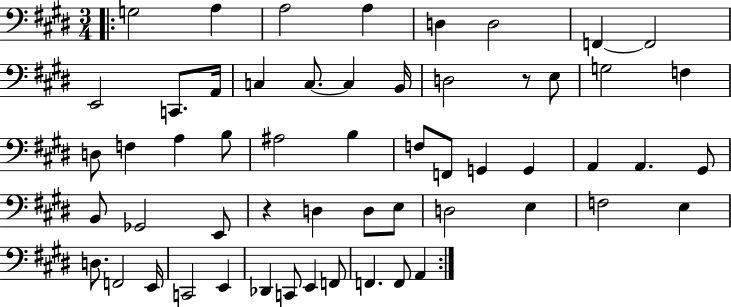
{
  \clef bass
  \numericTimeSignature
  \time 3/4
  \key e \major
  \repeat volta 2 { \bar ".|:" g2 a4 | a2 a4 | d4 d2 | f,4~ f,2 | \break e,2 c,8. a,16 | c4 c8.~ c4 b,16 | d2 r8 e8 | g2 f4 | \break d8 f4 a4 b8 | ais2 b4 | f8 f,8 g,4 g,4 | a,4 a,4. gis,8 | \break b,8 ges,2 e,8 | r4 d4 d8 e8 | d2 e4 | f2 e4 | \break d8. f,2 e,16 | c,2 e,4 | des,4 c,8 e,4 f,8 | f,4. f,8 a,4 | \break }
}